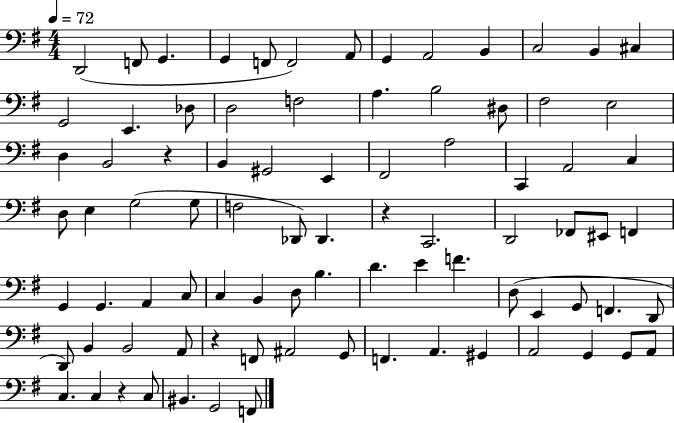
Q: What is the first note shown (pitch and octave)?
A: D2